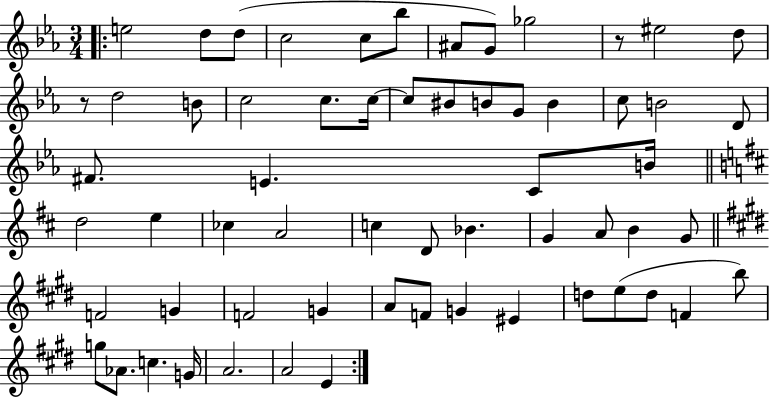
{
  \clef treble
  \numericTimeSignature
  \time 3/4
  \key ees \major
  \repeat volta 2 { \bar ".|:" e''2 d''8 d''8( | c''2 c''8 bes''8 | ais'8 g'8) ges''2 | r8 eis''2 d''8 | \break r8 d''2 b'8 | c''2 c''8. c''16~ | c''8 bis'8 b'8 g'8 b'4 | c''8 b'2 d'8 | \break fis'8. e'4. c'8 b'16 | \bar "||" \break \key b \minor d''2 e''4 | ces''4 a'2 | c''4 d'8 bes'4. | g'4 a'8 b'4 g'8 | \break \bar "||" \break \key e \major f'2 g'4 | f'2 g'4 | a'8 f'8 g'4 eis'4 | d''8 e''8( d''8 f'4 b''8) | \break g''8 aes'8. c''4. g'16 | a'2. | a'2 e'4 | }
}